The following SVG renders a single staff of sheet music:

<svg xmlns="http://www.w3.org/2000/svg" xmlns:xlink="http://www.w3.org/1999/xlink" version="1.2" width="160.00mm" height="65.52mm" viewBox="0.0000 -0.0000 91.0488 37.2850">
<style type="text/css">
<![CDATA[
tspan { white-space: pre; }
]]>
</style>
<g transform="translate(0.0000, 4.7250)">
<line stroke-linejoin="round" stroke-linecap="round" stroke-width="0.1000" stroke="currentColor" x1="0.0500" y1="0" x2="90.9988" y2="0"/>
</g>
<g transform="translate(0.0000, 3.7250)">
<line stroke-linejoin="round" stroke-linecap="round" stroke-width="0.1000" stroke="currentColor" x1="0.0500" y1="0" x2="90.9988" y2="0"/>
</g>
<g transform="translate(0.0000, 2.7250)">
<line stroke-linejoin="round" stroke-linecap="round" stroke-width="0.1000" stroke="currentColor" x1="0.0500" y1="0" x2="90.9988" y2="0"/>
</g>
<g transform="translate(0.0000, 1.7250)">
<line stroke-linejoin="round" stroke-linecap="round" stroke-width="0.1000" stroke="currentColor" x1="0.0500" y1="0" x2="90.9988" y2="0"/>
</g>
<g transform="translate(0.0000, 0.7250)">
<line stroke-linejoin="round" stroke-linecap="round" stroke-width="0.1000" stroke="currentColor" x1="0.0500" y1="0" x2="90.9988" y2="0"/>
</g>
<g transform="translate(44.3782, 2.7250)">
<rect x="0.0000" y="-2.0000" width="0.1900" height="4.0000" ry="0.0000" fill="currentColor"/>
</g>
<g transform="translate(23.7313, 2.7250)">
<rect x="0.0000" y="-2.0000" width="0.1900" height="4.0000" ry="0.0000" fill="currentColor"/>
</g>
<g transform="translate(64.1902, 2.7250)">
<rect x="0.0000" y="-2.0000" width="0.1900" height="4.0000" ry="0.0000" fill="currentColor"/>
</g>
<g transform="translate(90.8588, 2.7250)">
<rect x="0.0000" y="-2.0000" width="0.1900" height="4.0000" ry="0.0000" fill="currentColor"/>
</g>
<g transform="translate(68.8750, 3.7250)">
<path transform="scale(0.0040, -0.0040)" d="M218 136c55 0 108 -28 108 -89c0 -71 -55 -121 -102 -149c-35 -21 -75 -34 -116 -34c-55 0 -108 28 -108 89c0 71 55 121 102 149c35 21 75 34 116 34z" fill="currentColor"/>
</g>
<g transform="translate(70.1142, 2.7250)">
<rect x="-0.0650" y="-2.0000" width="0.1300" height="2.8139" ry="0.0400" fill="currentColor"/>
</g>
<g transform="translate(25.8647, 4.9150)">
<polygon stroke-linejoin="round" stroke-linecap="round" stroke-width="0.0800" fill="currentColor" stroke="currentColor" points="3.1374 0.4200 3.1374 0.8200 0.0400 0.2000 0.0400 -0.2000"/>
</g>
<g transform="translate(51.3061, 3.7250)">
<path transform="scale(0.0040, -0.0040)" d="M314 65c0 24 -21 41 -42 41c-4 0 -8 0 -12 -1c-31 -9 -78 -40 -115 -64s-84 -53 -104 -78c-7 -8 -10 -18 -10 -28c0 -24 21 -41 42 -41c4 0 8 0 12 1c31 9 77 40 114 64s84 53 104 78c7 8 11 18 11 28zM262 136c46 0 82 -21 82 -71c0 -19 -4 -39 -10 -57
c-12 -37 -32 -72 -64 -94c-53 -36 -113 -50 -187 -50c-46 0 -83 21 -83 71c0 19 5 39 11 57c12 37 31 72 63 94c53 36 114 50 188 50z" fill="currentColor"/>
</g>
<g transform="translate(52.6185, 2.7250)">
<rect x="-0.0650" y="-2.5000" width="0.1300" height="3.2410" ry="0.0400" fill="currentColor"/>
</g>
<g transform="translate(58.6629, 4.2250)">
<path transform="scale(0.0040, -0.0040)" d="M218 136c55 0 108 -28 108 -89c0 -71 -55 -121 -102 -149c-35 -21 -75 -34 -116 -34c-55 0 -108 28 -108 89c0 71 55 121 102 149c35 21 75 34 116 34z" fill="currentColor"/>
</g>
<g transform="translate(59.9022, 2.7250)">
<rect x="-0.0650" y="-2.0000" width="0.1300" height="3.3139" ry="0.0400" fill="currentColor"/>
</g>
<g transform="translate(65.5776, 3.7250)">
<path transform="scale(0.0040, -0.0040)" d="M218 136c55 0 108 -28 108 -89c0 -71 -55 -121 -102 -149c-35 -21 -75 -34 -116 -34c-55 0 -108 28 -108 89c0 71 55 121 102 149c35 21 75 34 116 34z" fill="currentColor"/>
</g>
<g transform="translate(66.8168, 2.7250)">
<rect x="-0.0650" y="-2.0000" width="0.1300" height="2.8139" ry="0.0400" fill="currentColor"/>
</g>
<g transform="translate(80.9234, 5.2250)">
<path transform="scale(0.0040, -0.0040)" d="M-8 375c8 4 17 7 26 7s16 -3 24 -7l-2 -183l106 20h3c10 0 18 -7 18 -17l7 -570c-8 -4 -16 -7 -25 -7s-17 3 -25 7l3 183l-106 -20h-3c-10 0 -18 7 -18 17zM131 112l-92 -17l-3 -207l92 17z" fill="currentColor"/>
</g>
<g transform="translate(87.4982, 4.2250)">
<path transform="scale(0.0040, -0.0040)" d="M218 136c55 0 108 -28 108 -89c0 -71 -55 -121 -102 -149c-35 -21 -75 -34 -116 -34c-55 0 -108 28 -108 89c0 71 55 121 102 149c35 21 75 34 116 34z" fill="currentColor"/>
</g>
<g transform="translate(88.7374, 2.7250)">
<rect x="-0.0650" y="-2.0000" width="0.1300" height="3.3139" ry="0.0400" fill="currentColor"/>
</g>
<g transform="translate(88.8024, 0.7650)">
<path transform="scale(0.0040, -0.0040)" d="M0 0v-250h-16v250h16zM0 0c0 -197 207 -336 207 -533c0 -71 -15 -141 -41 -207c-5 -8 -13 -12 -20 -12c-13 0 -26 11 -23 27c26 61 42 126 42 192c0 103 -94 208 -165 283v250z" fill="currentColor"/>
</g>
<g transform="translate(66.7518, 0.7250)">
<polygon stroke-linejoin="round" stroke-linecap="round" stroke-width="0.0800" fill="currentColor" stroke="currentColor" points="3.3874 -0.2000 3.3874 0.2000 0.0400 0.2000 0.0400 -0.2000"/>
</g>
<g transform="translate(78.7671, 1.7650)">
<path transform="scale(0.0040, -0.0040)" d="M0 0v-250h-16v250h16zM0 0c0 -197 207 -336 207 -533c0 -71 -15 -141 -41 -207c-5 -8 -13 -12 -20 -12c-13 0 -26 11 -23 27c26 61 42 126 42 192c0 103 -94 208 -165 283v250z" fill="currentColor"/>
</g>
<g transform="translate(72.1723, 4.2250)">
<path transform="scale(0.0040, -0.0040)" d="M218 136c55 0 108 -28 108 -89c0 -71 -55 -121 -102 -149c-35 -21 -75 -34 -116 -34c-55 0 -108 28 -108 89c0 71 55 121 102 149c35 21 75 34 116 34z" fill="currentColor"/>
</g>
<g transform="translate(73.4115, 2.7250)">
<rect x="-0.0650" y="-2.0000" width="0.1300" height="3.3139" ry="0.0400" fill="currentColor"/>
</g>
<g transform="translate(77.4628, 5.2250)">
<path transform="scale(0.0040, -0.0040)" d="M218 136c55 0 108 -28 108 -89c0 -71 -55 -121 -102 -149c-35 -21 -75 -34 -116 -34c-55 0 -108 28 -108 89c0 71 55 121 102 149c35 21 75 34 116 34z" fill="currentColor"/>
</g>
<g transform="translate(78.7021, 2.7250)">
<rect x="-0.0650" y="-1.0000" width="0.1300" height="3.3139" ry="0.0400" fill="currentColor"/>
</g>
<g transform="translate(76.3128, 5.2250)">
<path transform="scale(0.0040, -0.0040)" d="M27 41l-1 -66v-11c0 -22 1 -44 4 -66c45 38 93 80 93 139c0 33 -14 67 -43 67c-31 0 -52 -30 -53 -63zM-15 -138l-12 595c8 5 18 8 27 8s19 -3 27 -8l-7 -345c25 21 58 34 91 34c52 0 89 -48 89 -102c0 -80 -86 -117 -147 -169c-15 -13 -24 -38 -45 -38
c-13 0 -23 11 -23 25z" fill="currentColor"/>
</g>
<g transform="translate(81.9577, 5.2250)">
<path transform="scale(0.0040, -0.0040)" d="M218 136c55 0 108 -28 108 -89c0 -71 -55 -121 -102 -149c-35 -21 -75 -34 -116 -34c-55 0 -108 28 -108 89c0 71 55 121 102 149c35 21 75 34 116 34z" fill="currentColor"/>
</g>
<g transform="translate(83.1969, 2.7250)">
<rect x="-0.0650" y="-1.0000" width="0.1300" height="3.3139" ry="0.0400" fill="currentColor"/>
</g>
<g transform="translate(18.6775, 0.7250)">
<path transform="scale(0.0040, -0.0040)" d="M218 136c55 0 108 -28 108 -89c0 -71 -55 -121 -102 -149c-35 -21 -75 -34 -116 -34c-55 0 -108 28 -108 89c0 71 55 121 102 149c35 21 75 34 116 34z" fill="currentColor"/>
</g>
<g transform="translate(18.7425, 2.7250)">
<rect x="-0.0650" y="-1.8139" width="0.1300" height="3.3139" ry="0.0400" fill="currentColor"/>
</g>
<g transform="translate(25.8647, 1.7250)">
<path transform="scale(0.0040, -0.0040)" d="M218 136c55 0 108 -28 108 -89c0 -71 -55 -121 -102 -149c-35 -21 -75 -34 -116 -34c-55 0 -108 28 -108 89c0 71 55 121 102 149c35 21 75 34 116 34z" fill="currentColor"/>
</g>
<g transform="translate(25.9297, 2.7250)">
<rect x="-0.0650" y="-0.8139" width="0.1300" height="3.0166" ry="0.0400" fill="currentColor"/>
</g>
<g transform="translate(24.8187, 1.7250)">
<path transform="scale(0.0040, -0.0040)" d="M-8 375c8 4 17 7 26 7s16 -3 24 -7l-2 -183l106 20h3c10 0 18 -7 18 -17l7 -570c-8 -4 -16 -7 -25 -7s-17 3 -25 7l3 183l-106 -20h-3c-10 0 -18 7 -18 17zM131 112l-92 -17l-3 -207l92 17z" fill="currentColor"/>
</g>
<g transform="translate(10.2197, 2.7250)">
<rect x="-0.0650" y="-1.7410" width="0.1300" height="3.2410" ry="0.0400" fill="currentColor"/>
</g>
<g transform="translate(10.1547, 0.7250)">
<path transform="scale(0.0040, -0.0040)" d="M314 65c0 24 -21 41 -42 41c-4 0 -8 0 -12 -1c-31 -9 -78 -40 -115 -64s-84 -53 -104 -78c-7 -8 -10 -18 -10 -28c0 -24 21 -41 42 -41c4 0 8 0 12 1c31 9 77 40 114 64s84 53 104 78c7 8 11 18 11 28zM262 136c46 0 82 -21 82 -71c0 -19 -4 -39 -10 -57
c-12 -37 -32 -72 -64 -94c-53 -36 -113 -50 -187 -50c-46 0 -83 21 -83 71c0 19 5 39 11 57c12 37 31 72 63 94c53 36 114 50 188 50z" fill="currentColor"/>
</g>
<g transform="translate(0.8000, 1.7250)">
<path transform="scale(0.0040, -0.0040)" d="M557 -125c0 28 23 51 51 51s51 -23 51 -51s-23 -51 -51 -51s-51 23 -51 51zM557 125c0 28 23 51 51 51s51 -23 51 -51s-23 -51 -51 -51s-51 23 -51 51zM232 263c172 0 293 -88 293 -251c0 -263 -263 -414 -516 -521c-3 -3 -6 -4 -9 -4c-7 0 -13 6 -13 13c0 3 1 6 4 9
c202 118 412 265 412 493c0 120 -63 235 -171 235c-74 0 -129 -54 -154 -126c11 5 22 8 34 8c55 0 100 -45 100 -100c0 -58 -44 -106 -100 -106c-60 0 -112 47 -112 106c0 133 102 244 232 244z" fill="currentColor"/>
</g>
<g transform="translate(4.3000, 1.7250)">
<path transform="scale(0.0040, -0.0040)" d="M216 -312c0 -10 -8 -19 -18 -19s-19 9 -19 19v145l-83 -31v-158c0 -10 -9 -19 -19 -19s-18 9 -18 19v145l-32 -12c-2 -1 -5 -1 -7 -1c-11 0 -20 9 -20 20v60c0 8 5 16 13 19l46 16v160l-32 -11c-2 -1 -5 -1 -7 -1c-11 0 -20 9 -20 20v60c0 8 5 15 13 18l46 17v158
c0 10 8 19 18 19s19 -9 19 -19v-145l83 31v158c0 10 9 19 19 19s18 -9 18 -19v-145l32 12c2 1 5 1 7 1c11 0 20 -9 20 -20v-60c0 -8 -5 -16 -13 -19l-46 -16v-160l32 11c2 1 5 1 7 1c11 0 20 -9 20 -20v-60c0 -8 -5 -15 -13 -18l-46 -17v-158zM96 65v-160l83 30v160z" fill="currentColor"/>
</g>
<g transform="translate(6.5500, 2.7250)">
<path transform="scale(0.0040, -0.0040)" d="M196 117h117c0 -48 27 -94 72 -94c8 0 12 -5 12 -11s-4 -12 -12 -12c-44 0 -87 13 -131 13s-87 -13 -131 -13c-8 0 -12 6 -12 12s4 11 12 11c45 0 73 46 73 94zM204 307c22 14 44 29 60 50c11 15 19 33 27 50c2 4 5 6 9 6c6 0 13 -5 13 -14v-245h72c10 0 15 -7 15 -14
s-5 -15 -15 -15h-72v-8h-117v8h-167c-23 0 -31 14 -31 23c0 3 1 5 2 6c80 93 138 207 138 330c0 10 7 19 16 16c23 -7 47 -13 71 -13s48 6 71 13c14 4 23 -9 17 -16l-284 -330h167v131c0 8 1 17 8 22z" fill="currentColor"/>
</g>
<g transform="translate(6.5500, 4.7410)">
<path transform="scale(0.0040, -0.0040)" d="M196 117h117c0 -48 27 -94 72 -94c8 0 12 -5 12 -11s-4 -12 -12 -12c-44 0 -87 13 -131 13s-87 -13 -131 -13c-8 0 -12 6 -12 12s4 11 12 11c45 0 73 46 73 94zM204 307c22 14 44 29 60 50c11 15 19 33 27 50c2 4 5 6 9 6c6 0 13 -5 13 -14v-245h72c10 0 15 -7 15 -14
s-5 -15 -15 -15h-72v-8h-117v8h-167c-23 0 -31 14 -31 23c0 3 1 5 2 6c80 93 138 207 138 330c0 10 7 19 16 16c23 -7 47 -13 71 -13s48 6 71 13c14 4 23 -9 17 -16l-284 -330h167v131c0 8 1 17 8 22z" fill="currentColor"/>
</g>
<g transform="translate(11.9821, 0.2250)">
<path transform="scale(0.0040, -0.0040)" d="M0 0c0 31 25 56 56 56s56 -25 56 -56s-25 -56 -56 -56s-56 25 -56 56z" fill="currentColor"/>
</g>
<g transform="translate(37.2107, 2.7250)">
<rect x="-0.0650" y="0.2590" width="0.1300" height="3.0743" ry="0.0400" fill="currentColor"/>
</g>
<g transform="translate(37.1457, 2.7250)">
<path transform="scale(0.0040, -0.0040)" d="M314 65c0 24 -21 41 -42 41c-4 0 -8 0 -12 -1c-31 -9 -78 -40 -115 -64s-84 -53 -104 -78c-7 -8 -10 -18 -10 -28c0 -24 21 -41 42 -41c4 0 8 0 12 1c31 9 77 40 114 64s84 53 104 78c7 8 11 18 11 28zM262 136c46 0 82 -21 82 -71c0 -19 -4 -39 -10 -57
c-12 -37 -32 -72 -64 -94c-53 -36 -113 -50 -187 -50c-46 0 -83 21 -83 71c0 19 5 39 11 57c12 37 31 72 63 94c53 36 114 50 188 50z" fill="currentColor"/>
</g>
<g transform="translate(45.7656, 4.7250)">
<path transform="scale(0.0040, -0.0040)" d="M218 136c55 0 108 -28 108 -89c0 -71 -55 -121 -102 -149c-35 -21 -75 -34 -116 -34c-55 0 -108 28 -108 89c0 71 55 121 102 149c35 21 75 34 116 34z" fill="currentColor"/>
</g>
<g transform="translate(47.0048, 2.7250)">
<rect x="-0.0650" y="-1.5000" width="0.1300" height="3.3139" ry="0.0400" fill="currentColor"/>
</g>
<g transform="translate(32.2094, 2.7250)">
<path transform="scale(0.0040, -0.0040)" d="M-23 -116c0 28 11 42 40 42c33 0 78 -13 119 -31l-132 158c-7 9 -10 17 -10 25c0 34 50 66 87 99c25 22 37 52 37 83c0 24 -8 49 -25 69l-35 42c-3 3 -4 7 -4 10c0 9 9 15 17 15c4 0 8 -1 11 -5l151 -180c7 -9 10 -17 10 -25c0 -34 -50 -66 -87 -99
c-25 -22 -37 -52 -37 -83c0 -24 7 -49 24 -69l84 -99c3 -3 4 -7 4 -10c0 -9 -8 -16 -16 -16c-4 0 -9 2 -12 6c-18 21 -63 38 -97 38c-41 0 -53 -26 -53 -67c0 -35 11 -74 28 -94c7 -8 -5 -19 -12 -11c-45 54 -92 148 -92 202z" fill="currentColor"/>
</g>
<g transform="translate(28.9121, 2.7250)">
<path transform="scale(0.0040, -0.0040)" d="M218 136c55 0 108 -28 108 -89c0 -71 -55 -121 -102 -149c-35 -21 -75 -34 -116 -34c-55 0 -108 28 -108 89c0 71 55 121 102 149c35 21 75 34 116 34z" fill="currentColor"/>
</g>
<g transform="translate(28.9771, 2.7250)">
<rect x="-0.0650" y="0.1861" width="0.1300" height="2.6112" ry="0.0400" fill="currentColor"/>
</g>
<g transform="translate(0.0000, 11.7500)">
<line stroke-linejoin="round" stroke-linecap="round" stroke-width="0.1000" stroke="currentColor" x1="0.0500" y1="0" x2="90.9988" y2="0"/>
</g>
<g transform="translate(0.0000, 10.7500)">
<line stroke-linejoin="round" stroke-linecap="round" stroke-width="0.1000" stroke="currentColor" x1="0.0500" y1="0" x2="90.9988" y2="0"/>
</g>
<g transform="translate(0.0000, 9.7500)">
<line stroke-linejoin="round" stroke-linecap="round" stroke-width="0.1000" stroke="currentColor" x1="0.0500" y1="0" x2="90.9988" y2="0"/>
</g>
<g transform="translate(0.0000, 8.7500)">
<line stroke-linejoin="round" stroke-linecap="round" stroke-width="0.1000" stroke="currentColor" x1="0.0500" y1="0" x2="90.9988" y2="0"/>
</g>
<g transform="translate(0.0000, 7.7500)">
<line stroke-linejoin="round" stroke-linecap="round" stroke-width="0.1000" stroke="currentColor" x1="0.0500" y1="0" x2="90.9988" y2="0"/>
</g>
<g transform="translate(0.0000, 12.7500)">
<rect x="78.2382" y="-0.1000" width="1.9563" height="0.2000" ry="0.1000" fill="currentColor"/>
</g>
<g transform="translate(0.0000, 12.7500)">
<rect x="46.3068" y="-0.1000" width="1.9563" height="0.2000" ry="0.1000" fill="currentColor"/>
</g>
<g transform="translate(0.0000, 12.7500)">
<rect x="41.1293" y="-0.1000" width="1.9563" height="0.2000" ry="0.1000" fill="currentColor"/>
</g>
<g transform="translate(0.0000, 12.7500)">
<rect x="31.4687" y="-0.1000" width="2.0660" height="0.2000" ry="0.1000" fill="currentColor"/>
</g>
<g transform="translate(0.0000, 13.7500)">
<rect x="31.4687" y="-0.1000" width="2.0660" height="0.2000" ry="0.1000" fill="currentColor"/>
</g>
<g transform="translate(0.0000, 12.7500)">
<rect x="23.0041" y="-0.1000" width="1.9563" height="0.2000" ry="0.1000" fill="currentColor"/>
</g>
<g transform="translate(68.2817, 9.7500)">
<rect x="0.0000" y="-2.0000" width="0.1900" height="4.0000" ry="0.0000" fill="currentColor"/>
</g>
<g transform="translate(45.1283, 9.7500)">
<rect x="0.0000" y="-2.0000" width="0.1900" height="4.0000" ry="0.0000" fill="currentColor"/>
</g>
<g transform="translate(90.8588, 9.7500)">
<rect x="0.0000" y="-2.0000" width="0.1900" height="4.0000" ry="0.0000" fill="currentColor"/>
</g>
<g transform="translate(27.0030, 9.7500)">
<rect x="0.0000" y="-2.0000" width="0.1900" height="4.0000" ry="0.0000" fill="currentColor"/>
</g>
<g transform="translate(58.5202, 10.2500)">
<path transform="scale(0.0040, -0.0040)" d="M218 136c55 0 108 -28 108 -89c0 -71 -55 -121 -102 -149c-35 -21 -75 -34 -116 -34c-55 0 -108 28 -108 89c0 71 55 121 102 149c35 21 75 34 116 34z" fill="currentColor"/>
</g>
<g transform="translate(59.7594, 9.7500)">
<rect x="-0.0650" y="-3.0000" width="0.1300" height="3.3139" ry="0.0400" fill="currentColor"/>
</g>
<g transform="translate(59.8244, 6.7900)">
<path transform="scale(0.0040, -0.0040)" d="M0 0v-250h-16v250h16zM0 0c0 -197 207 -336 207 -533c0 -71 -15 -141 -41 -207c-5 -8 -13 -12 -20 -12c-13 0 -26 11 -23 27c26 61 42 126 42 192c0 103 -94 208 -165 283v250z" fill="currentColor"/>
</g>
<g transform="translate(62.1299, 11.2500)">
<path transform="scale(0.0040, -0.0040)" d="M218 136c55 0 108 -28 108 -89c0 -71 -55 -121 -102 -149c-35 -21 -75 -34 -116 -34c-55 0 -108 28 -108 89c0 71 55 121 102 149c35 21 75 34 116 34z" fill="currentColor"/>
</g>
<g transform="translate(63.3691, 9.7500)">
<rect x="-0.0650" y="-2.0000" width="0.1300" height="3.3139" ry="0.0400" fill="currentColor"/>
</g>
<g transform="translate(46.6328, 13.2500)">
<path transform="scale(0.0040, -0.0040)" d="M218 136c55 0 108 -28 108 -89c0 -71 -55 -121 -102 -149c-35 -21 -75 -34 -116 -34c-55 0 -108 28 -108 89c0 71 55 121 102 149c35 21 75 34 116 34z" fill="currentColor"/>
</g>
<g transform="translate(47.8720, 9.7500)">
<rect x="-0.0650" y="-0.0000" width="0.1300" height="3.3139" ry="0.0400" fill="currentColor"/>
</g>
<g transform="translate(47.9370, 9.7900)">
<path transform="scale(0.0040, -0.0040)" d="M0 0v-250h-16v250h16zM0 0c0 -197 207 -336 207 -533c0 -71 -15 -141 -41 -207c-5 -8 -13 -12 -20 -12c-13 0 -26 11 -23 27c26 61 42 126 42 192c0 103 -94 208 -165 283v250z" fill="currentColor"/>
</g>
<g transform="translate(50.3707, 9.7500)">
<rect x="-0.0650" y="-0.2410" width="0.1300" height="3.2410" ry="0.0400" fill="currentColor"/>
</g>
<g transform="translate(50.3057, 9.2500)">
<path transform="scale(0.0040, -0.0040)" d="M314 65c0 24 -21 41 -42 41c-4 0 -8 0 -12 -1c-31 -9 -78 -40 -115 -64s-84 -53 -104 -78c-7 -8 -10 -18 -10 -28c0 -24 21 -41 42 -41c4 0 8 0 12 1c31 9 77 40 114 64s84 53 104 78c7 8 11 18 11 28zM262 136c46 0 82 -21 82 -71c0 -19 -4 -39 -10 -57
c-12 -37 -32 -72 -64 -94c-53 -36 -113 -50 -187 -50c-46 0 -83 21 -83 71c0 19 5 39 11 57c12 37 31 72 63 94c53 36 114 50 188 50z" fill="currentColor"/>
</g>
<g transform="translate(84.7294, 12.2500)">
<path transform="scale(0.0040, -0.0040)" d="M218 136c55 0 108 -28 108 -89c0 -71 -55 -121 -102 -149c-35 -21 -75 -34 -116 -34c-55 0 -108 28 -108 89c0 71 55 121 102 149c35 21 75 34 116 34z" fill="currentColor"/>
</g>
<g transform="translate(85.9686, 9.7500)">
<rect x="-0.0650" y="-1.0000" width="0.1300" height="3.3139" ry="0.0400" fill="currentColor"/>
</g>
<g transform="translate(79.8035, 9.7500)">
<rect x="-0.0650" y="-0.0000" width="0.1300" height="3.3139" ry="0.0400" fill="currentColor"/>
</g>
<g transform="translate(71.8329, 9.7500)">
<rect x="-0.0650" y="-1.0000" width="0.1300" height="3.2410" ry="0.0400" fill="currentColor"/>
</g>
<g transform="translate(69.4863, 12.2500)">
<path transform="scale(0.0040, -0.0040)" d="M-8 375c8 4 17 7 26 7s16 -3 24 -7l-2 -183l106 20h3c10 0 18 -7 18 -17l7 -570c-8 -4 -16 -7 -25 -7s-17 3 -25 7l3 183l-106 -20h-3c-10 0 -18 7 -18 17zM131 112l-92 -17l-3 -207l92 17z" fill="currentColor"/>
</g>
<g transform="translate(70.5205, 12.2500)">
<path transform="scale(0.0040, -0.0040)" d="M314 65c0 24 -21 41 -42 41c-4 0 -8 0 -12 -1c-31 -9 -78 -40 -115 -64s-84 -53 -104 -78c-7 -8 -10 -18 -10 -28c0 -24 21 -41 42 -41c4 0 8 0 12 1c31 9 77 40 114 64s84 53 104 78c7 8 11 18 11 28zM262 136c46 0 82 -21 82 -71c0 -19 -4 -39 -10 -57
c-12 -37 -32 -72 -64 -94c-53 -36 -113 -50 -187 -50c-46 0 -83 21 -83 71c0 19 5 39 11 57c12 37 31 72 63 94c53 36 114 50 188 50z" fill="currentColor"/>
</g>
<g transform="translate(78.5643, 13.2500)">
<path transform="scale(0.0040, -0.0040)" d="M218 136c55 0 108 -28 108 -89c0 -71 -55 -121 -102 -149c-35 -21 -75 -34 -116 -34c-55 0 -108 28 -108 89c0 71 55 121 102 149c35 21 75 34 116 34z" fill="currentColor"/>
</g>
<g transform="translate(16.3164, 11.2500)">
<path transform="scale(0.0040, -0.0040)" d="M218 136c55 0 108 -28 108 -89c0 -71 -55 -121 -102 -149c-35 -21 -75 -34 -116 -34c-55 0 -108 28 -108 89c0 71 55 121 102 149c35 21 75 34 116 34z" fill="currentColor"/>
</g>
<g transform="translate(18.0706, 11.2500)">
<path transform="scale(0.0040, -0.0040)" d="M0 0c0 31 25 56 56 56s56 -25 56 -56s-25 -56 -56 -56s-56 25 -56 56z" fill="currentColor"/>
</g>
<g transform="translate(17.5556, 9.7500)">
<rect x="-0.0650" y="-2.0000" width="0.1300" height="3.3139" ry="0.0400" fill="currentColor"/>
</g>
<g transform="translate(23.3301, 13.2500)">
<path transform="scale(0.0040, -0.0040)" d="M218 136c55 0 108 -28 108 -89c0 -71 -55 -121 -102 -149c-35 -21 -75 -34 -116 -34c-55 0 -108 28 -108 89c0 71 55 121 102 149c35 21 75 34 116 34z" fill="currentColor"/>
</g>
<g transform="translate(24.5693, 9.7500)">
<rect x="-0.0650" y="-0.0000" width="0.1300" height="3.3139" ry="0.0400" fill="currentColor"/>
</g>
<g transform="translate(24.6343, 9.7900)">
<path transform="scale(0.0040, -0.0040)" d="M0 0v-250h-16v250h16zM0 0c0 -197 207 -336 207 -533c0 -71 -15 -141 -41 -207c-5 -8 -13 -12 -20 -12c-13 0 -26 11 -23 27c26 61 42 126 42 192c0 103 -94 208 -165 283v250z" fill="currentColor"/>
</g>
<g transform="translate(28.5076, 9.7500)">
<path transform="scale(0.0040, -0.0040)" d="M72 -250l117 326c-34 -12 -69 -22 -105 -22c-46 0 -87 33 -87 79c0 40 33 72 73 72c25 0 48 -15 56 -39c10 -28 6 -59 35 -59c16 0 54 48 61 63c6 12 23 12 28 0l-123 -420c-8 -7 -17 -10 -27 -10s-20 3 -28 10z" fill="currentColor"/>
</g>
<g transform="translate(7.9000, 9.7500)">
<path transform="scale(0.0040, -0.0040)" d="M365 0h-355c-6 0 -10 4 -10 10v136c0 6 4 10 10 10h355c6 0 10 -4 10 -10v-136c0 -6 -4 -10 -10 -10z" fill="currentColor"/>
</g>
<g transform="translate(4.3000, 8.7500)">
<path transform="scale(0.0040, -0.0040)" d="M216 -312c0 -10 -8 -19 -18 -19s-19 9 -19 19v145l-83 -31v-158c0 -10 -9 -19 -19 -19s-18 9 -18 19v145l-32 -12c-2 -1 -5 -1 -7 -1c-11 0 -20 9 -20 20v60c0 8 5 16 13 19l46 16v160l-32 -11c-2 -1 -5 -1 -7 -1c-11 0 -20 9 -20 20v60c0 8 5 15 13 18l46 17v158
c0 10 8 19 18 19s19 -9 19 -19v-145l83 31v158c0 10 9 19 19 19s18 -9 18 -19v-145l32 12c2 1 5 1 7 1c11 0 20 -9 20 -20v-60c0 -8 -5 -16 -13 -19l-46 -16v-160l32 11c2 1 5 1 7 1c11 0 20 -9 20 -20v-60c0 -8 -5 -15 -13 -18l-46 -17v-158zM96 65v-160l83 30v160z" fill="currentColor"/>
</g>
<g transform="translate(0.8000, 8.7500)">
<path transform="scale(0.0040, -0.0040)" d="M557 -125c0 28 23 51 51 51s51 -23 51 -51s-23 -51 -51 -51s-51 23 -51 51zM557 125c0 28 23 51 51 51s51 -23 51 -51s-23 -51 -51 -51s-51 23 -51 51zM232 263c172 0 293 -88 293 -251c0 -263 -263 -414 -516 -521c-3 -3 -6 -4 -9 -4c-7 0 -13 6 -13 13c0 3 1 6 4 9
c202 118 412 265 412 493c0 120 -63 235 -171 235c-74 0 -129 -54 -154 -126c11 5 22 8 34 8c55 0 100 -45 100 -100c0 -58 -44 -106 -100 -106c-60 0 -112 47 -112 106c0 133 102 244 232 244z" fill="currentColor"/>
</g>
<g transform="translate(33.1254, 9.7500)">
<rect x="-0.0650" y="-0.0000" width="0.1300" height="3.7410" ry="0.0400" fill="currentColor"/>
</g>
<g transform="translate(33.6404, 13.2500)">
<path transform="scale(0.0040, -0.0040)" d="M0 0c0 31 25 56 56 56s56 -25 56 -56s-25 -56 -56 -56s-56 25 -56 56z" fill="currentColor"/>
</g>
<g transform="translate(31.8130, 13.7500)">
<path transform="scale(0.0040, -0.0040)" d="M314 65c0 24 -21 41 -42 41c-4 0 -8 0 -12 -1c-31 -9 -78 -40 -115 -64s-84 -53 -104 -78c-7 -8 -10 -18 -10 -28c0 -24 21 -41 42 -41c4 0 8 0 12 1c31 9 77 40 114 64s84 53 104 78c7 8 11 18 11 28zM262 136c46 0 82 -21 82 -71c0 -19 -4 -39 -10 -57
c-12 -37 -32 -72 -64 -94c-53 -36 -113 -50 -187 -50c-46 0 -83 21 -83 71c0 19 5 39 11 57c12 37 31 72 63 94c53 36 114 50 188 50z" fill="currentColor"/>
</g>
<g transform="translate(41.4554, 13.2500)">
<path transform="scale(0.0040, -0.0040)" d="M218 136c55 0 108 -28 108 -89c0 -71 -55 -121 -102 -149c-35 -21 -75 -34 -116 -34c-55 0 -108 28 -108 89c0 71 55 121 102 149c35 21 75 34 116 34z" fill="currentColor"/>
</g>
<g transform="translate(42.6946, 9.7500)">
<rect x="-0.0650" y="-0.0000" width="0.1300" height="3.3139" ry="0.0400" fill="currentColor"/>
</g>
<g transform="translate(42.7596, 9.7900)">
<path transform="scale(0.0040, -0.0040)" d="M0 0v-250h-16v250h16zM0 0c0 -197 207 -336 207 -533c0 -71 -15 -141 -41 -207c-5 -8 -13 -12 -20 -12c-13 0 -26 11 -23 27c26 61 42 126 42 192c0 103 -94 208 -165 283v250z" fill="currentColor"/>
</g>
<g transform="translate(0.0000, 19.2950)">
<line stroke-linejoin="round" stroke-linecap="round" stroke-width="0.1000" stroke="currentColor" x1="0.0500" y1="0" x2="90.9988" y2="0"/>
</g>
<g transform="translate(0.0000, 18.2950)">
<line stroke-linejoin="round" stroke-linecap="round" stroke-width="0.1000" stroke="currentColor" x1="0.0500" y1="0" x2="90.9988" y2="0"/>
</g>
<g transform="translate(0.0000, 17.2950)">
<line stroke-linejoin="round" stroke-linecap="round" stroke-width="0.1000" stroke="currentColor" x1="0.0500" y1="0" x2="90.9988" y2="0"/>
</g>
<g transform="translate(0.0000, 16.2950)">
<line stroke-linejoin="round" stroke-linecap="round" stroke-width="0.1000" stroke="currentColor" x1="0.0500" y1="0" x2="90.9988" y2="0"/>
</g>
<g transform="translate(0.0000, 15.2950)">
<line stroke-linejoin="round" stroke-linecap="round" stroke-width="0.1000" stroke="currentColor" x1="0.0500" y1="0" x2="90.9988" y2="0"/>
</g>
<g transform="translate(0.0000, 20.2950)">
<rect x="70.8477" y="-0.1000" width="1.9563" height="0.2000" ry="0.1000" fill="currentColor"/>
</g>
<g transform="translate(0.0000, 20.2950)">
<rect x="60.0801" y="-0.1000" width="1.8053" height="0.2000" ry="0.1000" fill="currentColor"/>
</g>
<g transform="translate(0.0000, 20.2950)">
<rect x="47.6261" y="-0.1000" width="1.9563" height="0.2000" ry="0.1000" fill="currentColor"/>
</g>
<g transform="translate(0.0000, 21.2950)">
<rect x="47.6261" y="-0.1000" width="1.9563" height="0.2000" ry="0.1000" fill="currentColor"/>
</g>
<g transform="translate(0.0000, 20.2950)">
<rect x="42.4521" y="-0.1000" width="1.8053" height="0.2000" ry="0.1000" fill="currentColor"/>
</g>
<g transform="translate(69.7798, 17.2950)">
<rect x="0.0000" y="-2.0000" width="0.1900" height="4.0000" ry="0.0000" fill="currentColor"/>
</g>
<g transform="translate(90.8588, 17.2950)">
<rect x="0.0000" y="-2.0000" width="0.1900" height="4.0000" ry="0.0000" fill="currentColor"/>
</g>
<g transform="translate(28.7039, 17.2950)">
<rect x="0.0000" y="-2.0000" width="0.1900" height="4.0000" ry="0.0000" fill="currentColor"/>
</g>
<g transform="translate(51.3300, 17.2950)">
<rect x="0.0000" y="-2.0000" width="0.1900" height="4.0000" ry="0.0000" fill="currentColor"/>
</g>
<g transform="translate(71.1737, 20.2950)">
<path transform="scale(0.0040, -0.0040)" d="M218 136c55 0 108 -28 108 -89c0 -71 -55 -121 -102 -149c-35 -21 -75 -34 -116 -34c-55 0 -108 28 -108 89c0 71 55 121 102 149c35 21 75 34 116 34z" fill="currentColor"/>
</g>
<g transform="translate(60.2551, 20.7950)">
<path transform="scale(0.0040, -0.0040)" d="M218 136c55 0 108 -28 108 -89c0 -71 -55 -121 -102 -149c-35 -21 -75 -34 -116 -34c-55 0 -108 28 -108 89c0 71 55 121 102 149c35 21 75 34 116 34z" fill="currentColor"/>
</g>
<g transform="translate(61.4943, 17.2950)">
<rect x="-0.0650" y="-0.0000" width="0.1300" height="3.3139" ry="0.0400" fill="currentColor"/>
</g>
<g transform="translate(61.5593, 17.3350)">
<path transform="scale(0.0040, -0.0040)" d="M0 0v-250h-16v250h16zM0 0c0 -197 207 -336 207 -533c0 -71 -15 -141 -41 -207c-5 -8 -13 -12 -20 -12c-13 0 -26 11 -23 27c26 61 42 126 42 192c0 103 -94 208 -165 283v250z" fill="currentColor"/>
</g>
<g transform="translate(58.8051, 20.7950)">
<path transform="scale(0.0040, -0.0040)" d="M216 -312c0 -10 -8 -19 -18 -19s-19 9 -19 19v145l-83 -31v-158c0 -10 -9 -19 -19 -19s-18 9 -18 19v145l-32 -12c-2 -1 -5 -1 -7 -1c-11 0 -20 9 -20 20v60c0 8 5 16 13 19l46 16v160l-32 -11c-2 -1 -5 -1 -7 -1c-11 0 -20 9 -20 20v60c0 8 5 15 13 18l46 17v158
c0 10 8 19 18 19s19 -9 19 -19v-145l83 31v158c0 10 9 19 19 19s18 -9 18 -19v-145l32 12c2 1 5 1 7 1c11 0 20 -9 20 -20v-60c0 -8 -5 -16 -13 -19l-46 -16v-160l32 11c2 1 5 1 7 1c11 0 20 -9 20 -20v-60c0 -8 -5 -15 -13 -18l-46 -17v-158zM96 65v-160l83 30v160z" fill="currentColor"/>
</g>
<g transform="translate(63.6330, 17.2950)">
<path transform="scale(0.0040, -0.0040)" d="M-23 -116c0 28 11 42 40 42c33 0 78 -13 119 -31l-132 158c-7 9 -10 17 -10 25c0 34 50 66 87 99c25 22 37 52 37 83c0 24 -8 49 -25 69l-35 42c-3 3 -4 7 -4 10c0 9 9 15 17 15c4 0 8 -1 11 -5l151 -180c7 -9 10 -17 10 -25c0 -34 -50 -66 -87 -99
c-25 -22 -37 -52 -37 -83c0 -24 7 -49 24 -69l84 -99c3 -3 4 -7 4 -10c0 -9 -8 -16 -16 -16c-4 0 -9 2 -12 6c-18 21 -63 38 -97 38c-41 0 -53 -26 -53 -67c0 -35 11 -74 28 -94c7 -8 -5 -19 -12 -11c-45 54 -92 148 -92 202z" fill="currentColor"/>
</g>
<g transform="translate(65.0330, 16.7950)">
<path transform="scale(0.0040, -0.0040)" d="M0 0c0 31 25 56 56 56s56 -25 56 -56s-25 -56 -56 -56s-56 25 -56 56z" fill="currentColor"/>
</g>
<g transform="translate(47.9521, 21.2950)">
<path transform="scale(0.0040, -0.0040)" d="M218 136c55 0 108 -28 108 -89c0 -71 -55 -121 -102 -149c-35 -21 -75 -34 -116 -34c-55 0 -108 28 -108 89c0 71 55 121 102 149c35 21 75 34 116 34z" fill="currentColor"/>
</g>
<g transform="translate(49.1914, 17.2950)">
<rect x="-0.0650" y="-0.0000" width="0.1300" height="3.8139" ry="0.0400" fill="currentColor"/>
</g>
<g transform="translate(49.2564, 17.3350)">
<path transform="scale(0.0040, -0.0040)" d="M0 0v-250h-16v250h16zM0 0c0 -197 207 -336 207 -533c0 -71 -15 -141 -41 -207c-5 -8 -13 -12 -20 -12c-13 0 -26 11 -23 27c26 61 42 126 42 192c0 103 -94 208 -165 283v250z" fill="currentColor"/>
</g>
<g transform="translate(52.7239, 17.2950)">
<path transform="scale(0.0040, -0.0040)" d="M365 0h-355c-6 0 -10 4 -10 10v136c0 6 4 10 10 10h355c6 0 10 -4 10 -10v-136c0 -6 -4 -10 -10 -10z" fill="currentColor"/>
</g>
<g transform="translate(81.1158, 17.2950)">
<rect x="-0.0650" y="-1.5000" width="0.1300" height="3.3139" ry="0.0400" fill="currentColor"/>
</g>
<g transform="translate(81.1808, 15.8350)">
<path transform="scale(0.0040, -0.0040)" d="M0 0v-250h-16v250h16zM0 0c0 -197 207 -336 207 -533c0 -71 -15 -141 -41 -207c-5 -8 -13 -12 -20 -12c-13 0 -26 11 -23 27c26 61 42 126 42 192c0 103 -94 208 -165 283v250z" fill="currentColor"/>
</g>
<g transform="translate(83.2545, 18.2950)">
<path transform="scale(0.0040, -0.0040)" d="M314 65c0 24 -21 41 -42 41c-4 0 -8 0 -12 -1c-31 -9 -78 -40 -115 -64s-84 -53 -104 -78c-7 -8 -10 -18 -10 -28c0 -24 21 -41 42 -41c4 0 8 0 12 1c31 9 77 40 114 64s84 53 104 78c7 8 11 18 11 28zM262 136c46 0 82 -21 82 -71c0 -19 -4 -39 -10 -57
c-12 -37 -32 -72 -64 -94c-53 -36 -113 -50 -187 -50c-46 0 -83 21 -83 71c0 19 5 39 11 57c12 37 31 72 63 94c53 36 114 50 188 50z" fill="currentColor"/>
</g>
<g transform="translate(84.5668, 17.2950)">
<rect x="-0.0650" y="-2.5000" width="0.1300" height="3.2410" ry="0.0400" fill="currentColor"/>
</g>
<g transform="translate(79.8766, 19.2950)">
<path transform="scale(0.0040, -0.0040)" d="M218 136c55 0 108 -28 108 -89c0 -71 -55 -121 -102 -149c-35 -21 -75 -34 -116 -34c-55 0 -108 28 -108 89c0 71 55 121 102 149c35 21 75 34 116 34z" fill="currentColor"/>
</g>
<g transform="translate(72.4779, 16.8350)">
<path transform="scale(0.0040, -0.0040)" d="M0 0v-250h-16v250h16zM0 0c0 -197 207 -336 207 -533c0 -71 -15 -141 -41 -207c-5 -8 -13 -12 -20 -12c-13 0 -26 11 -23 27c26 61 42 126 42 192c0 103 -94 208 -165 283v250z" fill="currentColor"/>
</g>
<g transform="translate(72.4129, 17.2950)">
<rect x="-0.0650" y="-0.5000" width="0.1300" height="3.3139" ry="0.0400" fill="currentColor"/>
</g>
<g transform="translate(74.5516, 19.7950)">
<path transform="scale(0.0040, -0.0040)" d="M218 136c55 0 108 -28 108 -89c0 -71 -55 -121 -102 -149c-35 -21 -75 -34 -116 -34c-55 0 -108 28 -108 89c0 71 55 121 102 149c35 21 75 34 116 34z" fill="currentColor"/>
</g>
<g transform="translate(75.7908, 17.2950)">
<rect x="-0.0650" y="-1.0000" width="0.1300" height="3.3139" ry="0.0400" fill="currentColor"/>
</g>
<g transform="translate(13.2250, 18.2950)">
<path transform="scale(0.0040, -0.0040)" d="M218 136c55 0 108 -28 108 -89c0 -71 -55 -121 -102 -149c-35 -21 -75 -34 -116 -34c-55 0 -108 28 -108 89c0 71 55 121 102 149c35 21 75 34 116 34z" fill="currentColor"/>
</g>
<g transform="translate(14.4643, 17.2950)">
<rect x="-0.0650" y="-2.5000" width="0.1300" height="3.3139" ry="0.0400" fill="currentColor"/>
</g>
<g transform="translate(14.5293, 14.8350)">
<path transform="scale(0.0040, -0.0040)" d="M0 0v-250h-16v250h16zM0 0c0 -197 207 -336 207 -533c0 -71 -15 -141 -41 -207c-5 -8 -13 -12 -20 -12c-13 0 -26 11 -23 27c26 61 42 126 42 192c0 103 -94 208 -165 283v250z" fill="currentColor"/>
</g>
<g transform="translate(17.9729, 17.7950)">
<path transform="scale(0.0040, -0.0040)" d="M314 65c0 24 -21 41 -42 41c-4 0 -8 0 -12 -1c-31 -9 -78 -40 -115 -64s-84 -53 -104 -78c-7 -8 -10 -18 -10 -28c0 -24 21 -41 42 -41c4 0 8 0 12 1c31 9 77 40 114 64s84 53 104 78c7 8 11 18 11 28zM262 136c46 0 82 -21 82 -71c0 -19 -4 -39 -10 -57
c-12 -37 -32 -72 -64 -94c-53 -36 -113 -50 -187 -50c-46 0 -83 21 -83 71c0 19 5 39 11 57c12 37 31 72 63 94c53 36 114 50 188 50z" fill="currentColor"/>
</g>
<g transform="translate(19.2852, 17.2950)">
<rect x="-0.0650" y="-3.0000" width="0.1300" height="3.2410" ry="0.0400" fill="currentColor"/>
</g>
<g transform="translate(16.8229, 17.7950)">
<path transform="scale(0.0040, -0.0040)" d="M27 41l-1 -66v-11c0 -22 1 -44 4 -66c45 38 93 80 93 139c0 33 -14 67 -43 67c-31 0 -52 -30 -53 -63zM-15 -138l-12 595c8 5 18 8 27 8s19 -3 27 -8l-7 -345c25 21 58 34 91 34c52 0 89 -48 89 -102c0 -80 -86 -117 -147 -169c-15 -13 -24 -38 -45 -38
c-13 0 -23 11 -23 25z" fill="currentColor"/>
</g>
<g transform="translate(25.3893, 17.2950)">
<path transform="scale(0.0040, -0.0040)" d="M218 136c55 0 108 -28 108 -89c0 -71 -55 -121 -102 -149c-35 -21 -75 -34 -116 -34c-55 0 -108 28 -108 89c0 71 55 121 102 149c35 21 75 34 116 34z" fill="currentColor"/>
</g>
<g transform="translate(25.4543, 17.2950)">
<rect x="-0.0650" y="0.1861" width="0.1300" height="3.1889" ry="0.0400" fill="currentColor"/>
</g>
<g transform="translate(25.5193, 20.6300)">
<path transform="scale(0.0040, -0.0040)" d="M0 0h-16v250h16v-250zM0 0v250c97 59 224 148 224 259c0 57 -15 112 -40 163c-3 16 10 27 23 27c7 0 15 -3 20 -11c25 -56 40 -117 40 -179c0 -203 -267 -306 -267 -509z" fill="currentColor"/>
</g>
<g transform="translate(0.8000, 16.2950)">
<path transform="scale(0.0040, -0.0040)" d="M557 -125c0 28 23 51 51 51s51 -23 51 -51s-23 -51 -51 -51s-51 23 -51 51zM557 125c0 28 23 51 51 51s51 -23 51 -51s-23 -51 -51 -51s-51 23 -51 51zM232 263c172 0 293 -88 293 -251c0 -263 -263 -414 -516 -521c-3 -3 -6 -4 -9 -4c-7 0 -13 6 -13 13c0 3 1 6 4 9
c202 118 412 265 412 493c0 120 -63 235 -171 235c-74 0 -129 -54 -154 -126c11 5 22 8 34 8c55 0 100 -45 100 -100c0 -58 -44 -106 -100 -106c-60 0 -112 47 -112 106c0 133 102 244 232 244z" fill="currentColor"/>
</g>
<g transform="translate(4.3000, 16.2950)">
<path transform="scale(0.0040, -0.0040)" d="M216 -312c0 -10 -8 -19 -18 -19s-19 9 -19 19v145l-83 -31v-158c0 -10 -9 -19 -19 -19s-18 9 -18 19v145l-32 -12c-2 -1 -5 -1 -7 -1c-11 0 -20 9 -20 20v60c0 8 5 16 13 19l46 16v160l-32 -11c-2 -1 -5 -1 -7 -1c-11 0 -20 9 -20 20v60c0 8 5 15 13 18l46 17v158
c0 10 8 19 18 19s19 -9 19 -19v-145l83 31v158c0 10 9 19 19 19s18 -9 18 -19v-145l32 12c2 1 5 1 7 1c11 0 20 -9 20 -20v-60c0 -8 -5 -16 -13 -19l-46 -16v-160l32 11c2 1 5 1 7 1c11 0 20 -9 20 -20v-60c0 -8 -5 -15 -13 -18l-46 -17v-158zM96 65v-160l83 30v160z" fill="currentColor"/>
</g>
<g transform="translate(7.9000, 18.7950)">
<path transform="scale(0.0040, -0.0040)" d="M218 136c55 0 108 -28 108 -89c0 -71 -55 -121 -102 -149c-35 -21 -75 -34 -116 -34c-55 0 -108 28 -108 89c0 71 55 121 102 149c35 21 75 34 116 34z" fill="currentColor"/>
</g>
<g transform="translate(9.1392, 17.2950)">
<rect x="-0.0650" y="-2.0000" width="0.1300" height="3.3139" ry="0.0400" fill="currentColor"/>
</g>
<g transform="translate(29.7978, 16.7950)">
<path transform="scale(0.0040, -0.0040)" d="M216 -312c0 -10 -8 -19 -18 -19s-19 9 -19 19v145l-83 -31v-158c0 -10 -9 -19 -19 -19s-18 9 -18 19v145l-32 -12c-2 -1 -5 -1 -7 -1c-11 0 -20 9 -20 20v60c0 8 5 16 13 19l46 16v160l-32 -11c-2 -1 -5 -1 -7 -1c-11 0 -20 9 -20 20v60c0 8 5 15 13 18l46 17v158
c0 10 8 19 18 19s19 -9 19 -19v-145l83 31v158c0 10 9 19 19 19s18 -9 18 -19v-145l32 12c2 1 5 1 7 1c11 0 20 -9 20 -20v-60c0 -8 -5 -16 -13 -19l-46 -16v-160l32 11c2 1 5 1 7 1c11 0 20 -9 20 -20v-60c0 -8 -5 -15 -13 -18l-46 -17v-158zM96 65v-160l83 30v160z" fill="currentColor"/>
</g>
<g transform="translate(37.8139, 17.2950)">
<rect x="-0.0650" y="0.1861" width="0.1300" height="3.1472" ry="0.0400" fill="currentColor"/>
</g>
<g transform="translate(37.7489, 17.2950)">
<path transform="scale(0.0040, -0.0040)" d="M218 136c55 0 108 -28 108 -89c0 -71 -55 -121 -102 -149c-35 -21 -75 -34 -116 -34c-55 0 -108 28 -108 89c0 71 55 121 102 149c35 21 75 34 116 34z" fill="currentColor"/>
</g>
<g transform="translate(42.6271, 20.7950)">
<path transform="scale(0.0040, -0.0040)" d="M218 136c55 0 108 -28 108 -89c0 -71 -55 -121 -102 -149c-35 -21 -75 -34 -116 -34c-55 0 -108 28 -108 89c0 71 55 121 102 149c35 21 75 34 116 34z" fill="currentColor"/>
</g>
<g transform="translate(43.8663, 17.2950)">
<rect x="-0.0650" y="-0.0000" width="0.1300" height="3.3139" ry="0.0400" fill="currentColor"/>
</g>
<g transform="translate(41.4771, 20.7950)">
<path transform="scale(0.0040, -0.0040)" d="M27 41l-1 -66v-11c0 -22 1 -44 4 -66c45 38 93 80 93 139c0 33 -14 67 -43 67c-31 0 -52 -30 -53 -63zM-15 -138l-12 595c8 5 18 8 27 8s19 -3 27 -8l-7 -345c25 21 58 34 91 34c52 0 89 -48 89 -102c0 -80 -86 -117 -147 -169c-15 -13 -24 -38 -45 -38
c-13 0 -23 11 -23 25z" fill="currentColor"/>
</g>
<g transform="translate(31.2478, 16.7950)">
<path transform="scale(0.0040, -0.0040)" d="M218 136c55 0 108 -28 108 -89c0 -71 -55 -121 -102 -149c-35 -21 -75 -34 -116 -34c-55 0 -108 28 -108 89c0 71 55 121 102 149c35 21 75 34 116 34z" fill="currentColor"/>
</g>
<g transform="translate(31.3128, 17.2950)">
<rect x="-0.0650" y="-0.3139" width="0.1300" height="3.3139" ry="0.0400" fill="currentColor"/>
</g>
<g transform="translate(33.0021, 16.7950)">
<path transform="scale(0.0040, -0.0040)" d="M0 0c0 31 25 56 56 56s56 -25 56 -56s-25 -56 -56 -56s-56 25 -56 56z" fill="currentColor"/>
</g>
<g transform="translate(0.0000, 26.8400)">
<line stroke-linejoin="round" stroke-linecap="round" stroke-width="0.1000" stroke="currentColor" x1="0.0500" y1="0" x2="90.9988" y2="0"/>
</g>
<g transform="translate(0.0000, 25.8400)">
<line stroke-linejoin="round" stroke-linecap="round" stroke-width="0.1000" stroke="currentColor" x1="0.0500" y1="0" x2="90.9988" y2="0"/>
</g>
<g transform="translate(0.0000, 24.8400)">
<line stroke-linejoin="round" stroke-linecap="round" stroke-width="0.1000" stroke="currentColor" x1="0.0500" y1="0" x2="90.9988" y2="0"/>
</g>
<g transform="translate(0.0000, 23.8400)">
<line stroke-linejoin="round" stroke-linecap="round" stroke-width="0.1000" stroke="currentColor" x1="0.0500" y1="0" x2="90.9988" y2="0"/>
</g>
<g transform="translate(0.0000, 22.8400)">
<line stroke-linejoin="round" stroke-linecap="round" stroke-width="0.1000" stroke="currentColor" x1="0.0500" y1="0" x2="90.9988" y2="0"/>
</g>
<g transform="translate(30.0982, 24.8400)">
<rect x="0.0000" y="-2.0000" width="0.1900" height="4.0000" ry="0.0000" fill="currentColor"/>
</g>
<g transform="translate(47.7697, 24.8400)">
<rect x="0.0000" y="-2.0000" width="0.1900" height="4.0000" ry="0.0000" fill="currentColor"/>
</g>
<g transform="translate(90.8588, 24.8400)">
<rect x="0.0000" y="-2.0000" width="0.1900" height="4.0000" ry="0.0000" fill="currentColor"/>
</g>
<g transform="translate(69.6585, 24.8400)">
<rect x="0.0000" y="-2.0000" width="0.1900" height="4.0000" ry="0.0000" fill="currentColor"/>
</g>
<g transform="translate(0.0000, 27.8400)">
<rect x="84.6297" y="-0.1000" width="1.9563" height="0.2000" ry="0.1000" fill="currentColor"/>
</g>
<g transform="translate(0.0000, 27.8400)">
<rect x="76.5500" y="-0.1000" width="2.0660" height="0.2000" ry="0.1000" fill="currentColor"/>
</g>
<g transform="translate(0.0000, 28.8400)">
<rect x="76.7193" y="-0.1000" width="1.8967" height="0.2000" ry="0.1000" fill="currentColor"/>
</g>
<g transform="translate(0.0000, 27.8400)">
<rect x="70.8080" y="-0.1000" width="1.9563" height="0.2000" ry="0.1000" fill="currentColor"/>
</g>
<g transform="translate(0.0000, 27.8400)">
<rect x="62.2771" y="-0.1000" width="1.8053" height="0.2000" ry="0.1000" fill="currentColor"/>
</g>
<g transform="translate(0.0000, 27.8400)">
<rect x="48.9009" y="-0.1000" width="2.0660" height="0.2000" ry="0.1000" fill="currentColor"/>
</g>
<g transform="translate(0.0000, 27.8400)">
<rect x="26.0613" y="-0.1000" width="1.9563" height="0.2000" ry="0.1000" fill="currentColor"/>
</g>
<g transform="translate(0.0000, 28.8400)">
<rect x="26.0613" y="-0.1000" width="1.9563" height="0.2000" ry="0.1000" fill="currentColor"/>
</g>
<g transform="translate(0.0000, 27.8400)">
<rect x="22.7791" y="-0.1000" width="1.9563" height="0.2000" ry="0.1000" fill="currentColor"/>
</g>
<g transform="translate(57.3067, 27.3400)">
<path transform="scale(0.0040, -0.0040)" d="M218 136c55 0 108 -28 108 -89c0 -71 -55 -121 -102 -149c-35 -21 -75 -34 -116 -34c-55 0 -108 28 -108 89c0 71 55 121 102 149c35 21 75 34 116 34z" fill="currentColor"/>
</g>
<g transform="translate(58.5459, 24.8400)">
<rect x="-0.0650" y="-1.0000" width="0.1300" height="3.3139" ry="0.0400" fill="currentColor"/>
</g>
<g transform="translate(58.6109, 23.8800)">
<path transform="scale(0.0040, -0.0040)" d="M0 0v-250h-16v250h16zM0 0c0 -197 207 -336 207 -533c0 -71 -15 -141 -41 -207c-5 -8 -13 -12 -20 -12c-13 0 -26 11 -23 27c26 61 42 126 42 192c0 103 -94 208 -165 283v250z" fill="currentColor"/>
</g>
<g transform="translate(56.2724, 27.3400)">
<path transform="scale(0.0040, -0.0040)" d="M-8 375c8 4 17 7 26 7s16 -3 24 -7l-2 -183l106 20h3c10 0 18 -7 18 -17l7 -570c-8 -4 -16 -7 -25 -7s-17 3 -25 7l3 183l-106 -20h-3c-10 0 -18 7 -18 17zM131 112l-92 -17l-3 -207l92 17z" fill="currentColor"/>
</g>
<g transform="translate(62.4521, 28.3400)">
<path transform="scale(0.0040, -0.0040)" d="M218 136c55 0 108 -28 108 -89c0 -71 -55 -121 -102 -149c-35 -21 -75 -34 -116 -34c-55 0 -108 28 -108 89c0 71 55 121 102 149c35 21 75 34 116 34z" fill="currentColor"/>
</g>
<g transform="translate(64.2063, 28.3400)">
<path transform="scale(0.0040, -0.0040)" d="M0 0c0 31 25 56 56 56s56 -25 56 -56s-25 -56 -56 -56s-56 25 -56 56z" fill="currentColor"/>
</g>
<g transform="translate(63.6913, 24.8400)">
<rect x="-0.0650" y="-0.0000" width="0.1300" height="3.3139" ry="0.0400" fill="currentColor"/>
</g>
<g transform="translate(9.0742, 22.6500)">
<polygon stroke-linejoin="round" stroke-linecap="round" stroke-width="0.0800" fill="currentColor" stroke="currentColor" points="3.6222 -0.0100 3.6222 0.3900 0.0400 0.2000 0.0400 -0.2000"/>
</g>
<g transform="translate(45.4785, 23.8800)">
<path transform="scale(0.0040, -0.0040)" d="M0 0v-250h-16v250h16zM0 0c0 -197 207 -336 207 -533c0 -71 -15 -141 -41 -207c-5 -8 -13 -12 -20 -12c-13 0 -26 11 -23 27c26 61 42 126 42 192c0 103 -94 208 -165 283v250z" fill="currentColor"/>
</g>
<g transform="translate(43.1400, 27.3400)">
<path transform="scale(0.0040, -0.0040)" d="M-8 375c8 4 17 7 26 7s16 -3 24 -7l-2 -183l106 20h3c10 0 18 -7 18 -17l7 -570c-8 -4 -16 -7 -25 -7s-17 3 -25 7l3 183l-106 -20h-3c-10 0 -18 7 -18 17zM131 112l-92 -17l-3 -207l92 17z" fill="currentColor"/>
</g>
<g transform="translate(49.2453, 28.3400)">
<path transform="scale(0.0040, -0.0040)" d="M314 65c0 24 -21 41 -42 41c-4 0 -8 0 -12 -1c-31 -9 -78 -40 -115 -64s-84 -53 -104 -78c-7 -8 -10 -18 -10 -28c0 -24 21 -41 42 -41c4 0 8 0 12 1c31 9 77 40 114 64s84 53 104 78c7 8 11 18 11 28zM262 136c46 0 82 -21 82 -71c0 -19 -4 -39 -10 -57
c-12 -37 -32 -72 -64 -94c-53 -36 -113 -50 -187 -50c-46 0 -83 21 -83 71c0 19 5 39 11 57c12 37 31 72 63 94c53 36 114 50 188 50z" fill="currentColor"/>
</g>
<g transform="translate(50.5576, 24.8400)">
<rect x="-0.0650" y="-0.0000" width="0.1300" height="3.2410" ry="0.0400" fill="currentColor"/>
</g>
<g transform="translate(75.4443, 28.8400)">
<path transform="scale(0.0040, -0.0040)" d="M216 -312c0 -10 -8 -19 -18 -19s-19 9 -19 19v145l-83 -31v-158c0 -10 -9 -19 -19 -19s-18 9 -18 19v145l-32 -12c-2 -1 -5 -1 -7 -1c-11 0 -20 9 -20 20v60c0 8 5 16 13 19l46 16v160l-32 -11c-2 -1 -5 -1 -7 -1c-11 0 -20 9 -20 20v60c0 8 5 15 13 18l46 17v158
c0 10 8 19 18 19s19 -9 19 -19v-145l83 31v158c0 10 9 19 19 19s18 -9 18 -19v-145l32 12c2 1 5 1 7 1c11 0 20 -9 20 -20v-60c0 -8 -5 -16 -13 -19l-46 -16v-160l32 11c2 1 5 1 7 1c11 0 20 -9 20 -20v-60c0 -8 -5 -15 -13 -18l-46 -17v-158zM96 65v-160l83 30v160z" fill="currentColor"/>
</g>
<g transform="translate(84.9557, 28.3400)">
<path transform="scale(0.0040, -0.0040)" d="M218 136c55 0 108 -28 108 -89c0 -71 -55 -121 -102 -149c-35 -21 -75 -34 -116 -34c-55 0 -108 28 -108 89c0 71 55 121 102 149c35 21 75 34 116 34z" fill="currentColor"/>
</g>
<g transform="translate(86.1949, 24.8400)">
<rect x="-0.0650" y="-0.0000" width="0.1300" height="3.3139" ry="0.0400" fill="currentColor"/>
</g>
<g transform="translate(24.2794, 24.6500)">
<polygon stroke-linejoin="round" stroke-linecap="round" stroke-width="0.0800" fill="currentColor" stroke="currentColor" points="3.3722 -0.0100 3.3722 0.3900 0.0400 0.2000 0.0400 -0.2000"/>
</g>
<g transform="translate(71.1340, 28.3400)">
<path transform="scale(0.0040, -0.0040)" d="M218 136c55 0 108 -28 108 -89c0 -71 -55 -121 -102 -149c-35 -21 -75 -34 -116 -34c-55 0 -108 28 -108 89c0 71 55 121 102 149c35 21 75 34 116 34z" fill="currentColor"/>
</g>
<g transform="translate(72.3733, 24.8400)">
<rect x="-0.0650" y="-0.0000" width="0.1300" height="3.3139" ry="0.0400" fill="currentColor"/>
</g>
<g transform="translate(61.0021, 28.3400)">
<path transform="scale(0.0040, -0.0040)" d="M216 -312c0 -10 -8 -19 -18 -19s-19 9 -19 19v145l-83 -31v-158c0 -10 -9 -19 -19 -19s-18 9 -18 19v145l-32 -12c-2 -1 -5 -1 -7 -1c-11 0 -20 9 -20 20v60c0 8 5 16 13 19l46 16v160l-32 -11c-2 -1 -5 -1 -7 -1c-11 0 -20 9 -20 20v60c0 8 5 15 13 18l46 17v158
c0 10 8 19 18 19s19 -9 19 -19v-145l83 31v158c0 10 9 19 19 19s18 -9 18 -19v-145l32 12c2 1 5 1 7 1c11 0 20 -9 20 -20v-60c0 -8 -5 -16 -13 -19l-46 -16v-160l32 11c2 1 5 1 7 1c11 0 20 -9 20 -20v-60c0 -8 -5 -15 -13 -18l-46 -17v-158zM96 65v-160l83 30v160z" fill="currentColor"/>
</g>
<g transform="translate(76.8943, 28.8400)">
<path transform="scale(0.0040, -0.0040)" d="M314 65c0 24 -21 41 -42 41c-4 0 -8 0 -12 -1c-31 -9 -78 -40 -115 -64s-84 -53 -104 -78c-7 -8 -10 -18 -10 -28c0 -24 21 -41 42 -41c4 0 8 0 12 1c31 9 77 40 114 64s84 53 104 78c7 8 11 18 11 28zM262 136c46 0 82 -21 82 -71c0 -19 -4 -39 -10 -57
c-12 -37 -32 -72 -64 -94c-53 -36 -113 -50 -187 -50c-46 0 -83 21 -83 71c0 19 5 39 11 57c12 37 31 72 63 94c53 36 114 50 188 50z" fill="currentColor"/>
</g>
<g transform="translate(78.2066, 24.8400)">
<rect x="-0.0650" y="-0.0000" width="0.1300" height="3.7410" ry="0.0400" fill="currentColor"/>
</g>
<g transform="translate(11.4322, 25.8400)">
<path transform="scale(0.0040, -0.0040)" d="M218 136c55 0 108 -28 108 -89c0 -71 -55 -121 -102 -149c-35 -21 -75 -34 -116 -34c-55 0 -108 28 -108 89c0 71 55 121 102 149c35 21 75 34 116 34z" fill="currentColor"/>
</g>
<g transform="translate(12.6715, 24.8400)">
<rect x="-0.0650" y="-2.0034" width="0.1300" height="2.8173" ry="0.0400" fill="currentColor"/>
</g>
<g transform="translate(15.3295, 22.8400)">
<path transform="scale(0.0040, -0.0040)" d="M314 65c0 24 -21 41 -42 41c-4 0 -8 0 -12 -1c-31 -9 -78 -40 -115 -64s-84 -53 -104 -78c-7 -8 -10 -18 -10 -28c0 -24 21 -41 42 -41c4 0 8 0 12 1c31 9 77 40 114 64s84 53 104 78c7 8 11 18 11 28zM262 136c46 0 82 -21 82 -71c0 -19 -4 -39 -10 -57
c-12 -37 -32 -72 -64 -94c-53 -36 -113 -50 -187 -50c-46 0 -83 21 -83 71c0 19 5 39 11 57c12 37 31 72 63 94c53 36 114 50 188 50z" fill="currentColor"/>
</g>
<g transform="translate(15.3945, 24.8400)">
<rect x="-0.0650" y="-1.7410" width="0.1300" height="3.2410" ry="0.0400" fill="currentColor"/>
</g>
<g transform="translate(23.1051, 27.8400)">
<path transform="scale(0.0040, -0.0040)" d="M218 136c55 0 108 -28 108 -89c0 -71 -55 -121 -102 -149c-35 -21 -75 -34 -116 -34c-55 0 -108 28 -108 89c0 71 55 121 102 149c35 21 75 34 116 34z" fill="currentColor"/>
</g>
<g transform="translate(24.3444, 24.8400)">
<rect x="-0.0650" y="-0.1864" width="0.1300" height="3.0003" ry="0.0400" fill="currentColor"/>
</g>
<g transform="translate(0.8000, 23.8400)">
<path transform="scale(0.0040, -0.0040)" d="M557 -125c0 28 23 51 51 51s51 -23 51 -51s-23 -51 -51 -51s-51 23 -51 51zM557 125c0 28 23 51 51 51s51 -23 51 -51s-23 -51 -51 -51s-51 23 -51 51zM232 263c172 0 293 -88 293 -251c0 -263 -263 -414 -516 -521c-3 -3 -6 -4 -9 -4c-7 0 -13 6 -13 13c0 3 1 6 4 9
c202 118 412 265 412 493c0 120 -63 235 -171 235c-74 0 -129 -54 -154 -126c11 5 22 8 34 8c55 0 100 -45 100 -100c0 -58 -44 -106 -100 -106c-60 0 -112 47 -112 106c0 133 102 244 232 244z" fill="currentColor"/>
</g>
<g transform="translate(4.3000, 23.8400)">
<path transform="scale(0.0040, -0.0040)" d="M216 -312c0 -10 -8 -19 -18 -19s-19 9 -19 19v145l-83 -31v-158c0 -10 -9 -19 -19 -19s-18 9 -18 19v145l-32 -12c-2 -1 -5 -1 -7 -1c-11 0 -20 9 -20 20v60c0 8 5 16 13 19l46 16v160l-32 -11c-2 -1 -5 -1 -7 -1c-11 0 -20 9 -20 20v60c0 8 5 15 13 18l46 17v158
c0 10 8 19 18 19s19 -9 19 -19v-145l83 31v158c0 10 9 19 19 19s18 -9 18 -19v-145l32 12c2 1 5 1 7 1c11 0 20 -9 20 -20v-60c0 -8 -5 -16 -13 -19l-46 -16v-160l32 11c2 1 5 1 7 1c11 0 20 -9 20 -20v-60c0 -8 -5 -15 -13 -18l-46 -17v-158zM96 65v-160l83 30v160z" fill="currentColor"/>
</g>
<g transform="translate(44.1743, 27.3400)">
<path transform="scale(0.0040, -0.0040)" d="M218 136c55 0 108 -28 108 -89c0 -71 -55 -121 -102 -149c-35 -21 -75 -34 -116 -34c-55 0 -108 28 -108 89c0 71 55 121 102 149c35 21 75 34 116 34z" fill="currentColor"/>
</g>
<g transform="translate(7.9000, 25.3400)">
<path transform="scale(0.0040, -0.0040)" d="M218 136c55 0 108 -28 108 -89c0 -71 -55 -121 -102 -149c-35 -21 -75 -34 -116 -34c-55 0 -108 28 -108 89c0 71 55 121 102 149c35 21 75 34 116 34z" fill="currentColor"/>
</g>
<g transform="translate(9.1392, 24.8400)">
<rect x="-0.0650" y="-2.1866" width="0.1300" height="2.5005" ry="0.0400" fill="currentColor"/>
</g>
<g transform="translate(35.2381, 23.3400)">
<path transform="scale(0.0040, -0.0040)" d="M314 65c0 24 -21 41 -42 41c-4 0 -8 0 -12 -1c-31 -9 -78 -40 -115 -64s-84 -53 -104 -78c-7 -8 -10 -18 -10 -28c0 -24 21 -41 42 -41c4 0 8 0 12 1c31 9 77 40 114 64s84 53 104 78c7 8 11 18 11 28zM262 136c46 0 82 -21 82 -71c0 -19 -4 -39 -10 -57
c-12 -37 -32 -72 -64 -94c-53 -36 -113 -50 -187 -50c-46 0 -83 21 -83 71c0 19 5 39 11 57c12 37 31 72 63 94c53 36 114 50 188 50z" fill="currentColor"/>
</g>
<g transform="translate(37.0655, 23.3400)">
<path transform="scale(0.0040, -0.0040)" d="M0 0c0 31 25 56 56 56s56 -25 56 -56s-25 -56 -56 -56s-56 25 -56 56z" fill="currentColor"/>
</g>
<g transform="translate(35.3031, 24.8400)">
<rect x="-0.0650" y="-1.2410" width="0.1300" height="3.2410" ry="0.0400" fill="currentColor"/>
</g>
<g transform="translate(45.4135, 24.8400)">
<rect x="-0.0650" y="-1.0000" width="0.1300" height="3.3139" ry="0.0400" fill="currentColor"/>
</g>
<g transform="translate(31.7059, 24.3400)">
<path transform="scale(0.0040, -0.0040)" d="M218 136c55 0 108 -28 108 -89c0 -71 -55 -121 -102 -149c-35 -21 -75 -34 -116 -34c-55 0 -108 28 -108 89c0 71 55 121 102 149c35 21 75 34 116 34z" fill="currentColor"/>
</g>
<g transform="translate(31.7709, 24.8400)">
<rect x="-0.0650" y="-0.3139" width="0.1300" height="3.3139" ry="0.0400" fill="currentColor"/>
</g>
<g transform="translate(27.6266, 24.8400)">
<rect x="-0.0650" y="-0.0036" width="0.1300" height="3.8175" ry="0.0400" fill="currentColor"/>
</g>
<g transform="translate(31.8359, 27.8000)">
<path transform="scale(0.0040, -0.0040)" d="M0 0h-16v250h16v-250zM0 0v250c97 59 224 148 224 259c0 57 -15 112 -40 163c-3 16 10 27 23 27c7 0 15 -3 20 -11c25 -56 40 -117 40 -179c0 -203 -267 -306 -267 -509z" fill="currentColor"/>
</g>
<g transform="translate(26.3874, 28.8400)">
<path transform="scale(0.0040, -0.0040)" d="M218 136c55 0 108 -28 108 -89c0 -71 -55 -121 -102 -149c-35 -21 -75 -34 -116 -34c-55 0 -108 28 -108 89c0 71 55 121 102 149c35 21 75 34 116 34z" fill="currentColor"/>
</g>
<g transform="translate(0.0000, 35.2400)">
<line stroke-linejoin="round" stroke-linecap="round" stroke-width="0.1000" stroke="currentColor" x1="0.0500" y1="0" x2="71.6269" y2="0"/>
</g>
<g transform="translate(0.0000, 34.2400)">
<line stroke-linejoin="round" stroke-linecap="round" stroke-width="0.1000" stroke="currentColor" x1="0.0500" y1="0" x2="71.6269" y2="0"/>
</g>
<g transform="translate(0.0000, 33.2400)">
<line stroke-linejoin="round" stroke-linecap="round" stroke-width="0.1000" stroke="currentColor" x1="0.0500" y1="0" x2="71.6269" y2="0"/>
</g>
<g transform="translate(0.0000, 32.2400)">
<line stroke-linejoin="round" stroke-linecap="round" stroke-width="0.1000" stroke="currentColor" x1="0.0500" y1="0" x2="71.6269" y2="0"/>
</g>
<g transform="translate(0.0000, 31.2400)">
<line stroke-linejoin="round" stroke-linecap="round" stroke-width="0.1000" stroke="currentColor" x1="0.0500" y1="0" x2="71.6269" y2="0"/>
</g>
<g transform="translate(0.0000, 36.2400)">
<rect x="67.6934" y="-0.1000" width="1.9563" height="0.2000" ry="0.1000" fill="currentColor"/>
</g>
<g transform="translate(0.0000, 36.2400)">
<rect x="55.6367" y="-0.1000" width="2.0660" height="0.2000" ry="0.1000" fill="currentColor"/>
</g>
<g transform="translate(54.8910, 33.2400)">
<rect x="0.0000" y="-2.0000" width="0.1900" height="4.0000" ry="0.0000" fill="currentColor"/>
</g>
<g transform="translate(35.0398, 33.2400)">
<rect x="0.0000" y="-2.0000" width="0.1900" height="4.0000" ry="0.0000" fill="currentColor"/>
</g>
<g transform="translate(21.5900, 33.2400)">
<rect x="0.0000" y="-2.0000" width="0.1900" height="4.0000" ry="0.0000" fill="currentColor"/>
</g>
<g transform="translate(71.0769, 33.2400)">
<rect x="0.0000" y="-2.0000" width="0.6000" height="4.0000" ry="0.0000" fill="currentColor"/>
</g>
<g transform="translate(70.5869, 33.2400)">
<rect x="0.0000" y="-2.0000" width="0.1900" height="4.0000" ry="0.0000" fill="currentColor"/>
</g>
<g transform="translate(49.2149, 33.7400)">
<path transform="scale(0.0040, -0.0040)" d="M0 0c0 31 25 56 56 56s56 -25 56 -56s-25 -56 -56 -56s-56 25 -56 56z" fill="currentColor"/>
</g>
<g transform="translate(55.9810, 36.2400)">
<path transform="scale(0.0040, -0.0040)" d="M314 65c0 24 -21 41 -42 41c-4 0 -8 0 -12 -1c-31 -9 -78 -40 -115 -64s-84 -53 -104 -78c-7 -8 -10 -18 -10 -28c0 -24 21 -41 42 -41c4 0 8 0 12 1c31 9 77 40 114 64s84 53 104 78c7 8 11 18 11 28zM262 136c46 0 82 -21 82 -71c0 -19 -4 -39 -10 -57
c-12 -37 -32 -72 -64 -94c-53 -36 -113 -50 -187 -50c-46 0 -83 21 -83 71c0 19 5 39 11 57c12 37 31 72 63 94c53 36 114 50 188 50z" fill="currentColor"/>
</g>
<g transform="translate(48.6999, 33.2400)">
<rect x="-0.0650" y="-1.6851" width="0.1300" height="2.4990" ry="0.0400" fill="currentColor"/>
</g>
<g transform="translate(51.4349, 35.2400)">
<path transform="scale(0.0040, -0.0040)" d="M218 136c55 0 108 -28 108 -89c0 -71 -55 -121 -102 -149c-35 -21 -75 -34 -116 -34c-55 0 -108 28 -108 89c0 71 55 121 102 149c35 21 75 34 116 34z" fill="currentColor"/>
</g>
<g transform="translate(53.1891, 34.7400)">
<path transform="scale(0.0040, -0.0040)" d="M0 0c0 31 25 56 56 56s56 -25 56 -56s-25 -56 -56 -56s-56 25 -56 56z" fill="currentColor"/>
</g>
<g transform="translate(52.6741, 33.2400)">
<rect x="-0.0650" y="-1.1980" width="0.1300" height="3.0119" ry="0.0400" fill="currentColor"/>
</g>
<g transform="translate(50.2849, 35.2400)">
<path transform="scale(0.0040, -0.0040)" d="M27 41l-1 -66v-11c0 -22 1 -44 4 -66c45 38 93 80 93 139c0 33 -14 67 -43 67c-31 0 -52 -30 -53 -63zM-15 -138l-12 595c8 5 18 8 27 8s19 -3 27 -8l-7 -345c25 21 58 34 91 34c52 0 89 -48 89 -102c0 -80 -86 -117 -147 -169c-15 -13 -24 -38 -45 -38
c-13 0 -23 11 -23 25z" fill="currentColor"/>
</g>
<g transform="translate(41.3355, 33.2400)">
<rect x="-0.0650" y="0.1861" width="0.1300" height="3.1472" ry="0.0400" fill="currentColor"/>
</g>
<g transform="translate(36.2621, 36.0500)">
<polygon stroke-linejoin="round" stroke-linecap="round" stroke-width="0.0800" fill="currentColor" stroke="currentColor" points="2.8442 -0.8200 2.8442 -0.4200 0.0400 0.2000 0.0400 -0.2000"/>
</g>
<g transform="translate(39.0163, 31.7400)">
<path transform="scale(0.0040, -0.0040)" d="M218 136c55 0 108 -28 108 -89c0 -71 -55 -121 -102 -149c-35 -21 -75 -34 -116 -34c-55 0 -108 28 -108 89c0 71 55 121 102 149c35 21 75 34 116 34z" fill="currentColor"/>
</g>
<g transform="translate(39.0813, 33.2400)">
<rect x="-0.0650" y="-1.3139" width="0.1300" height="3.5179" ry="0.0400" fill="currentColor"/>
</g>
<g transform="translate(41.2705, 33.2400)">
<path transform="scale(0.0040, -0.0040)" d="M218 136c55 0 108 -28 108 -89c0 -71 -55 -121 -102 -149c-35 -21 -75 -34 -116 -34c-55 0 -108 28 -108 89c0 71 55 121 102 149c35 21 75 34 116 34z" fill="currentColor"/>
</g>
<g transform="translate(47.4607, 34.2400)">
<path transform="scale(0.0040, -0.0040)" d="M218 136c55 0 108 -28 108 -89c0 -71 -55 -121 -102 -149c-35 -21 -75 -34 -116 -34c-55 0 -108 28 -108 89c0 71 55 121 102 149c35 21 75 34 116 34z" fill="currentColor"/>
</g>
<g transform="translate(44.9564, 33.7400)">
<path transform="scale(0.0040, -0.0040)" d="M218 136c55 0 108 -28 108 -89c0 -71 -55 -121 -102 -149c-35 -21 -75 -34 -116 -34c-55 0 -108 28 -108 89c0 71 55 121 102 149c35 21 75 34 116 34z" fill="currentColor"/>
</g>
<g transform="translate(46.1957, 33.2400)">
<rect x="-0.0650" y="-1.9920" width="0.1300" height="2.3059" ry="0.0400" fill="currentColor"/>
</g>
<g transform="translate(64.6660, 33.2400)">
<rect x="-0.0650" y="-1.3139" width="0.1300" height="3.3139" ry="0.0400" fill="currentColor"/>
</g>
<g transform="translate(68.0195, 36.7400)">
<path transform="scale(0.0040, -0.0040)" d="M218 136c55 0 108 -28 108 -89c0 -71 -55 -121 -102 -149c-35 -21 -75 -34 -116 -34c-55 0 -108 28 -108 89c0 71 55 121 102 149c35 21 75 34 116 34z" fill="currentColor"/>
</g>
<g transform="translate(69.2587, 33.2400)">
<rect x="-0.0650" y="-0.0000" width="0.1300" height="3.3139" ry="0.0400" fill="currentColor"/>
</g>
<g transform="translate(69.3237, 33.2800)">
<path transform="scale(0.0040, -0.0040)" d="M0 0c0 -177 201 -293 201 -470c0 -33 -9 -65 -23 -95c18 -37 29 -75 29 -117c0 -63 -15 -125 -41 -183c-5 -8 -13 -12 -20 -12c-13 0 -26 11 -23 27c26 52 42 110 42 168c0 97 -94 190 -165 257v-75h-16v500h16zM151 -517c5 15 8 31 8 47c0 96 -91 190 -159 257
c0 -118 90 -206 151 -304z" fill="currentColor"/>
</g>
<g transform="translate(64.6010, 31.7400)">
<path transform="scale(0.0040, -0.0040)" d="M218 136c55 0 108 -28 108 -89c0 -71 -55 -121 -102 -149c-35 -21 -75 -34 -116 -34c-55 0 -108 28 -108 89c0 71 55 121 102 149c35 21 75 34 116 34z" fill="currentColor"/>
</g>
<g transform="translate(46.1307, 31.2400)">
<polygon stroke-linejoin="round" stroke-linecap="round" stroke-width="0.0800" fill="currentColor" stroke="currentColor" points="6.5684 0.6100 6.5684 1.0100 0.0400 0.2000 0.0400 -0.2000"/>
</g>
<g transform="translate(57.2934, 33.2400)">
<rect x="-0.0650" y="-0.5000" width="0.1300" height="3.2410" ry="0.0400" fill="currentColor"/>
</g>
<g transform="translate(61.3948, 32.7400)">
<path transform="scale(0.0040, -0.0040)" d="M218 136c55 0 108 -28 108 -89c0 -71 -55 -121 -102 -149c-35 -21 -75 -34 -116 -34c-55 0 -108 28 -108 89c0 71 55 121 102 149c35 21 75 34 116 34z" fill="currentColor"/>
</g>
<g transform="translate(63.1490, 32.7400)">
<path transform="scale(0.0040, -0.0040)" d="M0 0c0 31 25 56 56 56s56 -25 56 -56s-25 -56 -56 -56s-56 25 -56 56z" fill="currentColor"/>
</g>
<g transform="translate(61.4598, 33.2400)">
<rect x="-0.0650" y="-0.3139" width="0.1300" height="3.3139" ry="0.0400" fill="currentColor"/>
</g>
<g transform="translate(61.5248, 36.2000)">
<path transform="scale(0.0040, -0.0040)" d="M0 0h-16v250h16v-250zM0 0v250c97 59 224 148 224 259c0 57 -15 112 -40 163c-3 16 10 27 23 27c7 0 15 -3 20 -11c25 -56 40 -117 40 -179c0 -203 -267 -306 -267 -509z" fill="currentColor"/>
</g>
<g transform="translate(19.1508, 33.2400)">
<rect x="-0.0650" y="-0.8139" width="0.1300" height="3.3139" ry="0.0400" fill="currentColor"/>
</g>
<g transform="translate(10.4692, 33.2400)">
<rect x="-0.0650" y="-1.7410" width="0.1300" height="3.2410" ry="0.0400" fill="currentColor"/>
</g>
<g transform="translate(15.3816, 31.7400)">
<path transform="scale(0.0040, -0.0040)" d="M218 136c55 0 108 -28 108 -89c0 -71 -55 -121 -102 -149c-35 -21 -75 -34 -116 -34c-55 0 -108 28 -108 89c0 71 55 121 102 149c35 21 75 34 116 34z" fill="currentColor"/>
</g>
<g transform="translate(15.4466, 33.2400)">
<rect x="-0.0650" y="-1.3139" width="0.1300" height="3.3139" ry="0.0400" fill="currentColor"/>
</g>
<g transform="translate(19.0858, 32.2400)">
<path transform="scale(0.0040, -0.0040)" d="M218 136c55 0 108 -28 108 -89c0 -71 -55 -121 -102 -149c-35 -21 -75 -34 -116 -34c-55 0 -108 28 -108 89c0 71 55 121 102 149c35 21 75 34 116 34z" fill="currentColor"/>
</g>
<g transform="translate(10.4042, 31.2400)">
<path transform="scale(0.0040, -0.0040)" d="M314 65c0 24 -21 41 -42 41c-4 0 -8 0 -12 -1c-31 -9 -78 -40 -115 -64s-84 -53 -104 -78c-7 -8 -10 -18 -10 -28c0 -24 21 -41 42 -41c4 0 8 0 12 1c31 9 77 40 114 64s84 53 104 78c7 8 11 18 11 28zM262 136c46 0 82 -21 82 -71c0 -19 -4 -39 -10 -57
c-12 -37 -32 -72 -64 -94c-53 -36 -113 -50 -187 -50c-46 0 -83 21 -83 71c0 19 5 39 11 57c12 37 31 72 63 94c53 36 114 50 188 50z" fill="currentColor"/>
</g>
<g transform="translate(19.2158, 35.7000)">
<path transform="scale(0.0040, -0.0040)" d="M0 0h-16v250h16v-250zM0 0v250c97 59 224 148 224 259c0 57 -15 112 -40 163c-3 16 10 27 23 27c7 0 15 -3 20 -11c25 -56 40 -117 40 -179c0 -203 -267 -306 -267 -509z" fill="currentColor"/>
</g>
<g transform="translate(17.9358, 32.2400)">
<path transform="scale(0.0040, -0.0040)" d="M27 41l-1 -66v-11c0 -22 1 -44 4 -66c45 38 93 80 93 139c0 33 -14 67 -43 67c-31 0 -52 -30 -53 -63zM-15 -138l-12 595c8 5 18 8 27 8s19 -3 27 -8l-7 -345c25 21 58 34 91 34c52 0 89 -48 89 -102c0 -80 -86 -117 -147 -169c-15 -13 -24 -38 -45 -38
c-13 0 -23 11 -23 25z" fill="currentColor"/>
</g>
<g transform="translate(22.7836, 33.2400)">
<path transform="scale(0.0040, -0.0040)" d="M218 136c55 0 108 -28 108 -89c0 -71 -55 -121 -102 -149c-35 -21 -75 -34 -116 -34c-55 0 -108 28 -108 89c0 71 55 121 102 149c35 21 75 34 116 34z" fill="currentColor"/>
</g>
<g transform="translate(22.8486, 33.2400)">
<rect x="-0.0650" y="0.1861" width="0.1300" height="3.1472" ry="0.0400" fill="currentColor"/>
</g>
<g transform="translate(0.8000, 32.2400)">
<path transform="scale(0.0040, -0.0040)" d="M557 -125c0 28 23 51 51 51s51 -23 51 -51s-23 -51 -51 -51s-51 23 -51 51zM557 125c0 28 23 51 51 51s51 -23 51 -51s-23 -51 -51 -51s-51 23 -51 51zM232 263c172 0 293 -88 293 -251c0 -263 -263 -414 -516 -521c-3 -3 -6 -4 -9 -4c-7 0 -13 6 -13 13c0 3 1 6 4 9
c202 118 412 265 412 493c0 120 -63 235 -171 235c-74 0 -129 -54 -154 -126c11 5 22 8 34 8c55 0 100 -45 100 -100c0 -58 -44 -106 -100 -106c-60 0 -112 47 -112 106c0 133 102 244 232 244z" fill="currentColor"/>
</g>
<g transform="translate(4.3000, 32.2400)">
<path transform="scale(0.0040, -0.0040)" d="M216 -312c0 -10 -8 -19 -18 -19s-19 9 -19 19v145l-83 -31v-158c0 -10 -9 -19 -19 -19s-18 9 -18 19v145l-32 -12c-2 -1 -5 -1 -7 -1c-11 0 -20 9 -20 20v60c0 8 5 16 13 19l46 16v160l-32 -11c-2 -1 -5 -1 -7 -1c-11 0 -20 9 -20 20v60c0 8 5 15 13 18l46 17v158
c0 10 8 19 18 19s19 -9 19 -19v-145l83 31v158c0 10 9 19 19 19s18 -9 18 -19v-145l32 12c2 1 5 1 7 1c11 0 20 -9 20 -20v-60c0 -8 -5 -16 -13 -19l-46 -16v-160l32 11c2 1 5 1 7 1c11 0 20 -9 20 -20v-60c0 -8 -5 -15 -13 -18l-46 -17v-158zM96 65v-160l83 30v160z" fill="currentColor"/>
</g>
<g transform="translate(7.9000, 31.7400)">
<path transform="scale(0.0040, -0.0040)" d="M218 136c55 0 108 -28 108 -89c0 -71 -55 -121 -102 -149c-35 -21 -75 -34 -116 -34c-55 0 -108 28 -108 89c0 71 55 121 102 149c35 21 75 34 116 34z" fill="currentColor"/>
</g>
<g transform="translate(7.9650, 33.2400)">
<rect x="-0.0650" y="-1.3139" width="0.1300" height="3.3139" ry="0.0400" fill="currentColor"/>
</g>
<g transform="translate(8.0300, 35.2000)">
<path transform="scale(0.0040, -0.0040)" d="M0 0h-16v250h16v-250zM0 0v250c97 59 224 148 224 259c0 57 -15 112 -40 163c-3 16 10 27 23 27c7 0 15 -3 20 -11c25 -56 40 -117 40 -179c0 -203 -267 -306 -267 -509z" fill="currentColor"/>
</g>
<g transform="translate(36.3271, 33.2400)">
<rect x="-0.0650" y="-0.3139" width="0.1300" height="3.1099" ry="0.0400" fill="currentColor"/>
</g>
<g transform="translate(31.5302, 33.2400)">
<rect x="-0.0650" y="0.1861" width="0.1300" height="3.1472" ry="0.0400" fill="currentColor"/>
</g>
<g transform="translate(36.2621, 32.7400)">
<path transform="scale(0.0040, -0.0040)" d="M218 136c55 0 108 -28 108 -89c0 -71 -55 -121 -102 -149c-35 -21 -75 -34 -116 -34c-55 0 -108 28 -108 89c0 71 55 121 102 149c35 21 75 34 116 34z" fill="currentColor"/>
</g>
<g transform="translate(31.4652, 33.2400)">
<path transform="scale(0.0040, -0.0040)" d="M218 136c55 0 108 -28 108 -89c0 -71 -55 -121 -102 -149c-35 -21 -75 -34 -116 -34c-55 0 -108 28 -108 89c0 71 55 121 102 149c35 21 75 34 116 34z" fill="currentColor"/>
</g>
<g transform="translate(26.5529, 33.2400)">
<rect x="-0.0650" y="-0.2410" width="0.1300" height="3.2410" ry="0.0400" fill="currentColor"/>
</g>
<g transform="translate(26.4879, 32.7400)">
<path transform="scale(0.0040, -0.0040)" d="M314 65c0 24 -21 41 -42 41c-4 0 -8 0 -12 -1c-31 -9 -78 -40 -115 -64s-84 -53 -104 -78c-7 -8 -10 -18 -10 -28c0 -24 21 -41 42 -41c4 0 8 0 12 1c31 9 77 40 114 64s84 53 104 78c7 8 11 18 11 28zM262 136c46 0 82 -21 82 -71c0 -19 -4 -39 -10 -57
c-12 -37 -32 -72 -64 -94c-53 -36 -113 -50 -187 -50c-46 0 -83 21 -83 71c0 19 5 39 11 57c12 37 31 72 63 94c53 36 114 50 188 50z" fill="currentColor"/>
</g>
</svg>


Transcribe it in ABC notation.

X:1
T:
M:4/4
L:1/8
K:G clef=bass
A,6 A,2 | =F, D, z2 D,4 | G,,2 B,,4 A,,2 | B,, B,, A,,2 _F,, =F,,2 A,, |
z4 A,,3 D,, | z C,,6 D,, | D,, E,4 C, A,,2 | =F,,4 D,,2 =F,,2 |
A,,2 B,, _C,4 D, | ^E,3 D,2 _D,,2 C,, | z4 ^D,, z3 | E,, F,,2 G,, B,,4 |
C, B,, A,4 E,, C,, | E, G,6 =F,, | D,,4 =F,, ^D,,3 | D,,2 ^C,,4 D,,2 |
G, A,4 G,2 _F, | D,2 E,4 D,2 | E, G, D,2 C, B,,3/2 _G,,3/2 | E,,4 E,3/2 G,2 D,,/2 |]